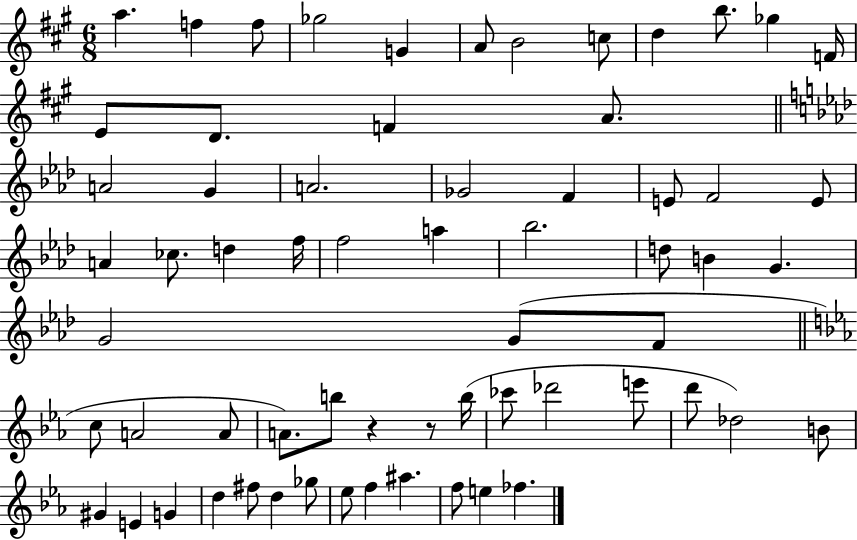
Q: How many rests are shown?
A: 2